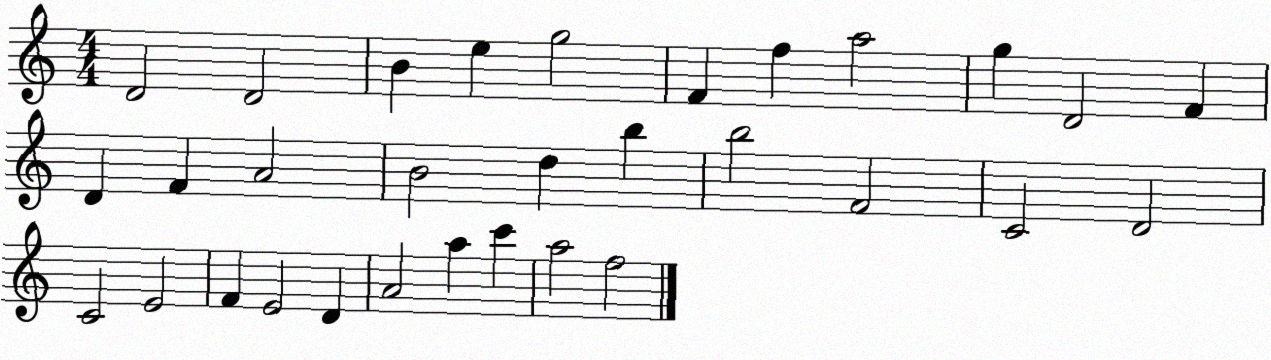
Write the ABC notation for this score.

X:1
T:
M:4/4
L:1/8
K:C
D4 D4 | B2 e2 g4 | F2 f2 a4 | g2 D4 F2 |
D2 F2 A4 | B4 d2 b2 | b4 F4 | C4 D4 |
C4 E4 | F2 E4 D2 | A4 a2 c'2 | a4 f4 |]